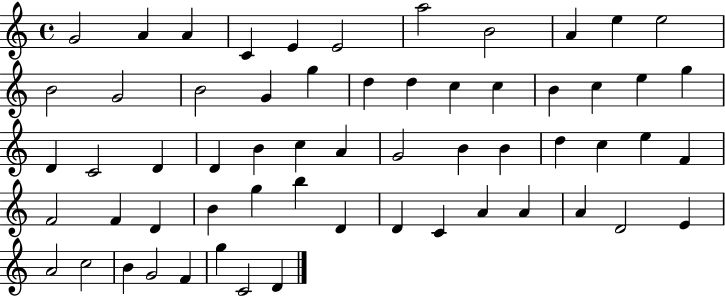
X:1
T:
M:C
L:1/8
K:C
G4 A2 A2 | C2 E2 E4 | a4 B4 | A2 e2 e4 |
B4 G4 | B4 G2 g2 | d2 d2 c2 c2 | B2 c2 e2 g2 |
D2 C4 D2 | D2 B2 c2 A2 | G4 B2 B2 | d2 c2 e2 F2 |
F4 F2 D2 | B2 g2 b2 D2 | D2 C2 A2 A2 | A2 D4 E2 |
A4 c4 | B2 G4 F2 | g2 C4 D2 |]